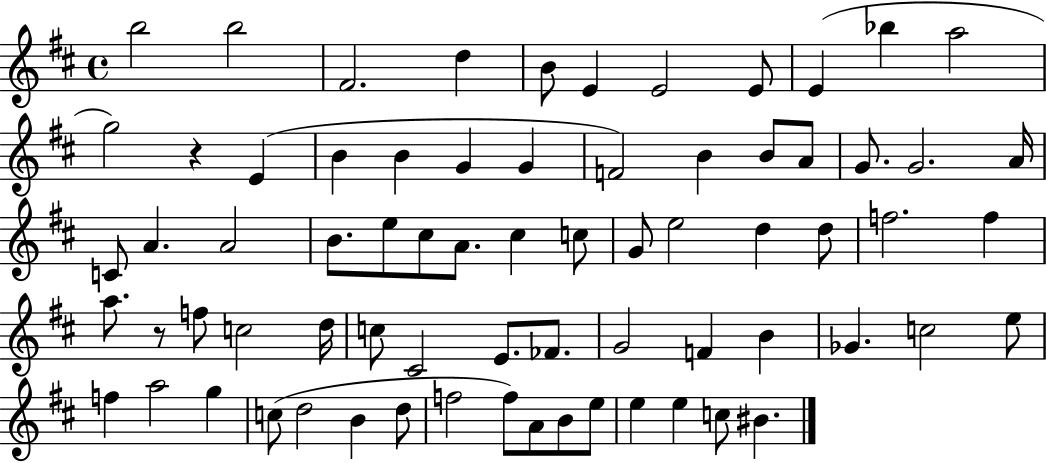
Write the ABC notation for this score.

X:1
T:
M:C
L:1/8
K:D
b4 b4 | F6 d2 | B E2 E4 E | (E2 _b2 a4 |
g4) z2 (E2 | B2 B2 G2 G2 | =F4) B2 B A | G3/2 G6 A/2 |
=C A3 A4 | B3/2 e c A3/2 c2 =c | G e4 d2 d | =f6 =f2 |
a3/2 z =f =c4 d/2 | =c ^C4 E3/2 _F3/2 | G4 =F2 B2 | _G3 =c4 e |
=f2 a4 g2 | (=c d4 B2 d | =f4 =f) A B e | e2 e2 =c ^B3 |]